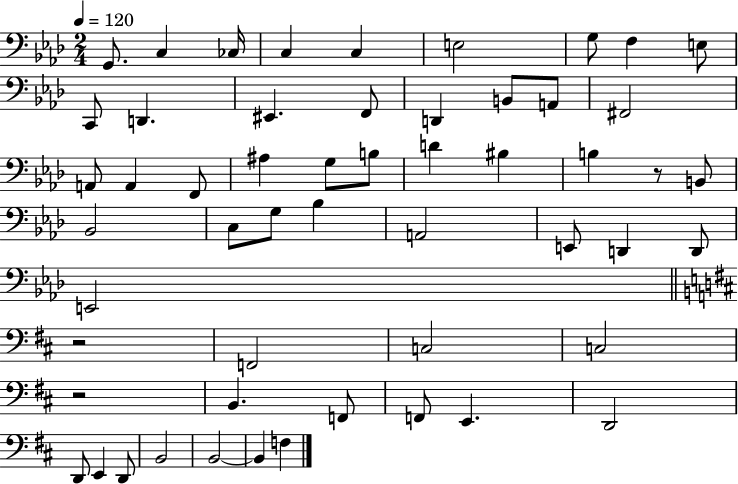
G2/e. C3/q Cb3/s C3/q C3/q E3/h G3/e F3/q E3/e C2/e D2/q. E#2/q. F2/e D2/q B2/e A2/e F#2/h A2/e A2/q F2/e A#3/q G3/e B3/e D4/q B#3/q B3/q R/e B2/e Bb2/h C3/e G3/e Bb3/q A2/h E2/e D2/q D2/e E2/h R/h F2/h C3/h C3/h R/h B2/q. F2/e F2/e E2/q. D2/h D2/e E2/q D2/e B2/h B2/h B2/q F3/q